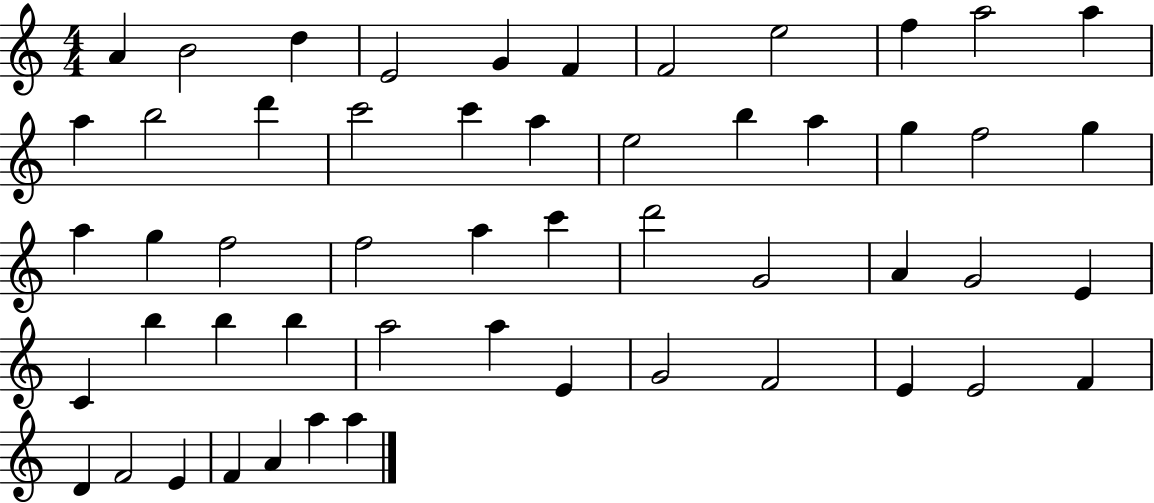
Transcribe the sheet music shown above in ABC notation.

X:1
T:
M:4/4
L:1/8
K:C
A2 B4 d2 | E4 G2 F2 | F4 e4 | f2 a4 a2 |
a2 b4 d'2 | c'4 c'2 a2 | e4 b2 a2 | g2 f4 g2 |
a2 g2 f4 | f4 a2 c'2 | d'4 G4 | A2 G4 E2 |
C2 b2 b2 b2 | a4 a2 E2 | G4 F4 | E2 E4 F2 |
D2 F4 E2 | F2 A2 a2 a2 |]